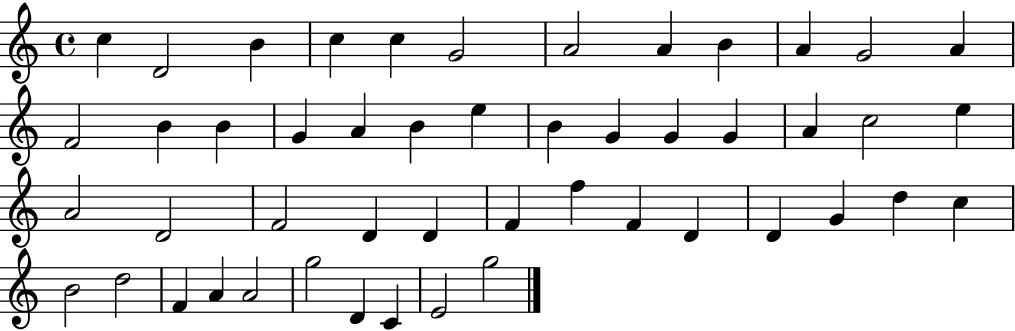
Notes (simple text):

C5/q D4/h B4/q C5/q C5/q G4/h A4/h A4/q B4/q A4/q G4/h A4/q F4/h B4/q B4/q G4/q A4/q B4/q E5/q B4/q G4/q G4/q G4/q A4/q C5/h E5/q A4/h D4/h F4/h D4/q D4/q F4/q F5/q F4/q D4/q D4/q G4/q D5/q C5/q B4/h D5/h F4/q A4/q A4/h G5/h D4/q C4/q E4/h G5/h